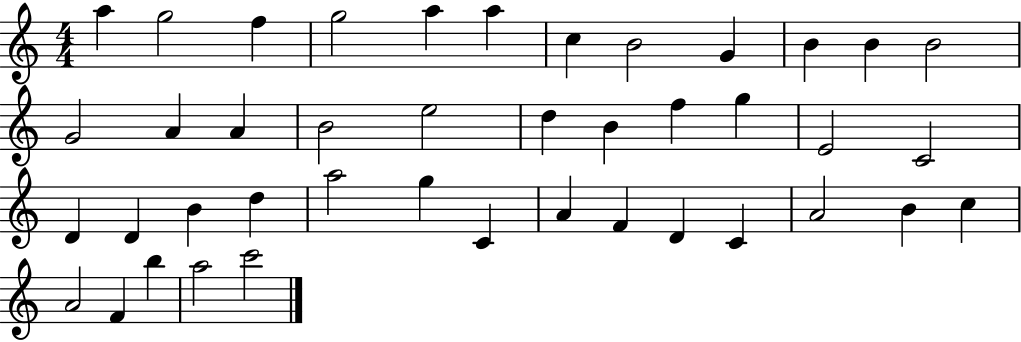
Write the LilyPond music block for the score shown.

{
  \clef treble
  \numericTimeSignature
  \time 4/4
  \key c \major
  a''4 g''2 f''4 | g''2 a''4 a''4 | c''4 b'2 g'4 | b'4 b'4 b'2 | \break g'2 a'4 a'4 | b'2 e''2 | d''4 b'4 f''4 g''4 | e'2 c'2 | \break d'4 d'4 b'4 d''4 | a''2 g''4 c'4 | a'4 f'4 d'4 c'4 | a'2 b'4 c''4 | \break a'2 f'4 b''4 | a''2 c'''2 | \bar "|."
}